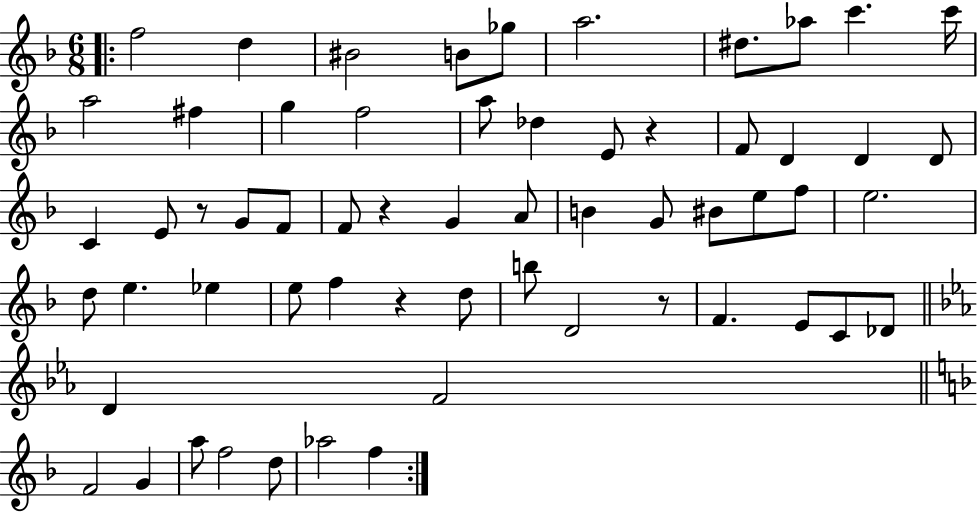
X:1
T:
M:6/8
L:1/8
K:F
|: f4 d2 | ^B4 =B _g | a6 | ^d3/2 _a c'3 c'/2 |
a4 ^f2 | g2 f4 | a _d2 E z2 | F D2 D2 D |
C2 E z G F | F z2 G2 A | =B2 G ^B e f | e6 |
d e3 _e2 | e f2 z2 d | =b D4 z | F3 E C _D ||
K:Eb
D2 F4 ||
K:Dm
F4 G2 | a f4 d | _a4 f2 :|